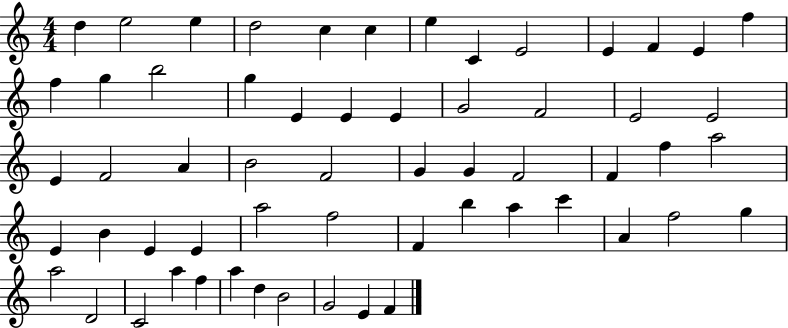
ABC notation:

X:1
T:
M:4/4
L:1/8
K:C
d2 e4 e2 | d4 c2 c2 | e2 C2 E4 | E2 F2 E2 f2 |
f2 g2 b4 | g2 E2 E2 E2 | G4 F4 | E4 E4 |
E2 F4 A2 | B4 F4 | G2 G2 F4 | F2 f2 a4 |
E2 B2 E2 E2 | a4 f4 | F2 b2 a2 c'2 | A2 f4 g2 |
a4 D4 | C4 a2 f2 | a2 d2 B4 | G4 E2 F2 |]